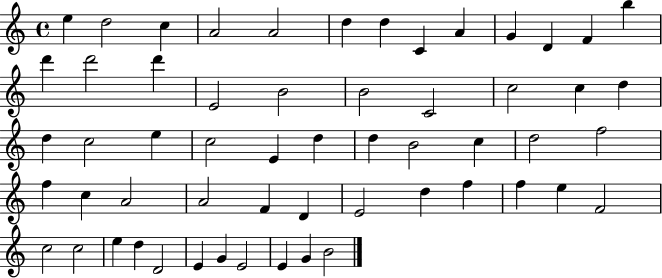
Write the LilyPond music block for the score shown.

{
  \clef treble
  \time 4/4
  \defaultTimeSignature
  \key c \major
  e''4 d''2 c''4 | a'2 a'2 | d''4 d''4 c'4 a'4 | g'4 d'4 f'4 b''4 | \break d'''4 d'''2 d'''4 | e'2 b'2 | b'2 c'2 | c''2 c''4 d''4 | \break d''4 c''2 e''4 | c''2 e'4 d''4 | d''4 b'2 c''4 | d''2 f''2 | \break f''4 c''4 a'2 | a'2 f'4 d'4 | e'2 d''4 f''4 | f''4 e''4 f'2 | \break c''2 c''2 | e''4 d''4 d'2 | e'4 g'4 e'2 | e'4 g'4 b'2 | \break \bar "|."
}